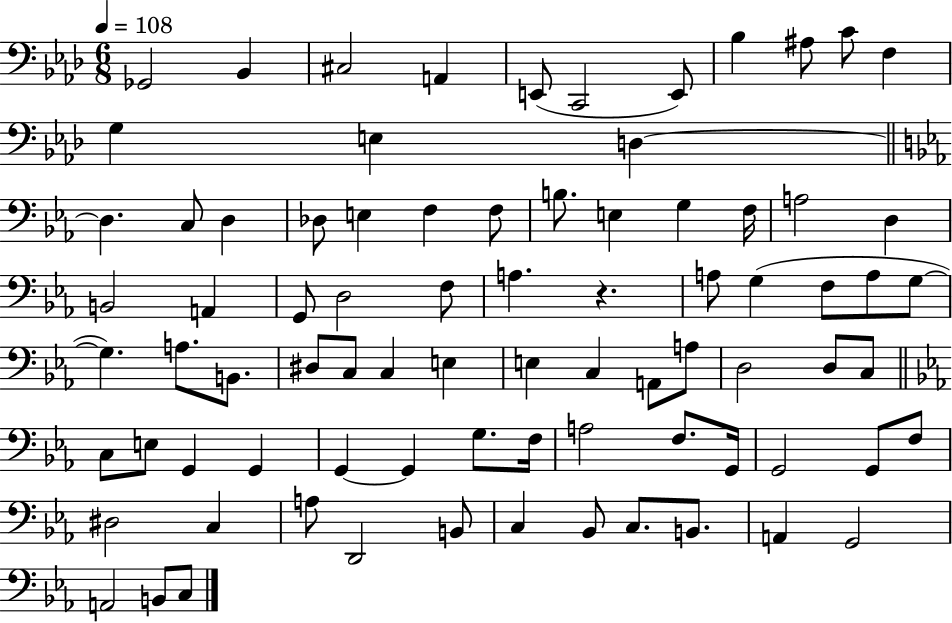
{
  \clef bass
  \numericTimeSignature
  \time 6/8
  \key aes \major
  \tempo 4 = 108
  ges,2 bes,4 | cis2 a,4 | e,8( c,2 e,8) | bes4 ais8 c'8 f4 | \break g4 e4 d4~ | \bar "||" \break \key ees \major d4. c8 d4 | des8 e4 f4 f8 | b8. e4 g4 f16 | a2 d4 | \break b,2 a,4 | g,8 d2 f8 | a4. r4. | a8 g4( f8 a8 g8~ | \break g4.) a8. b,8. | dis8 c8 c4 e4 | e4 c4 a,8 a8 | d2 d8 c8 | \break \bar "||" \break \key c \minor c8 e8 g,4 g,4 | g,4~ g,4 g8. f16 | a2 f8. g,16 | g,2 g,8 f8 | \break dis2 c4 | a8 d,2 b,8 | c4 bes,8 c8. b,8. | a,4 g,2 | \break a,2 b,8 c8 | \bar "|."
}